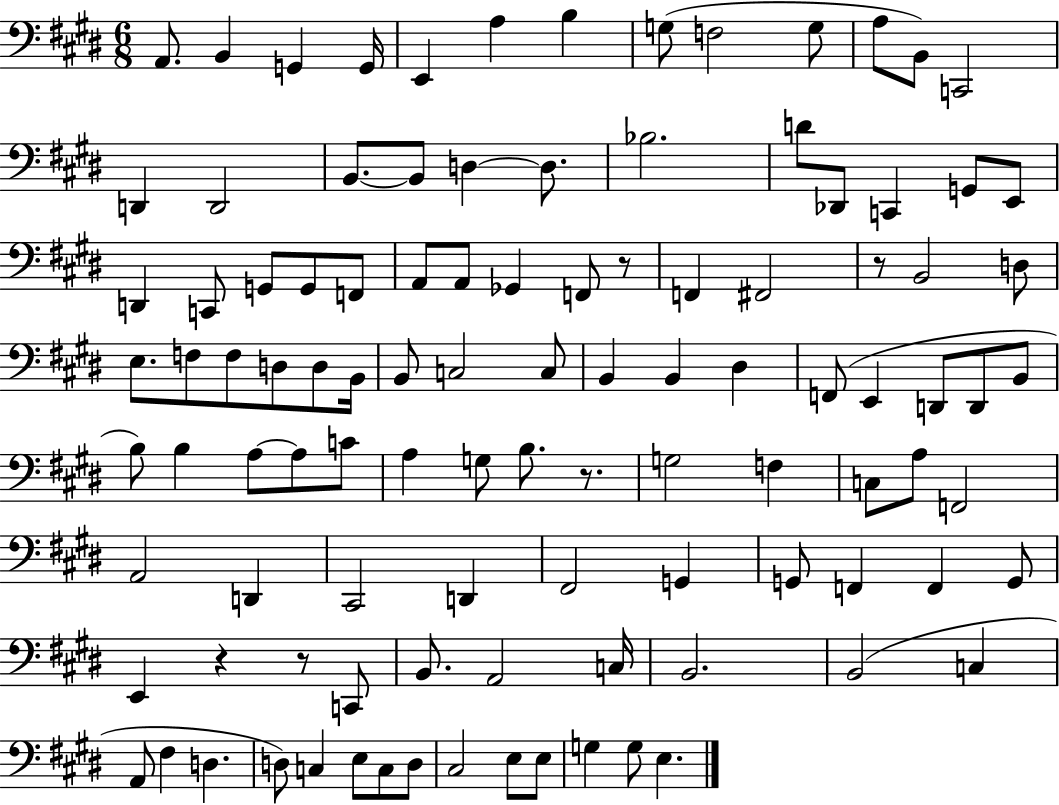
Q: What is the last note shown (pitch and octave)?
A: E3